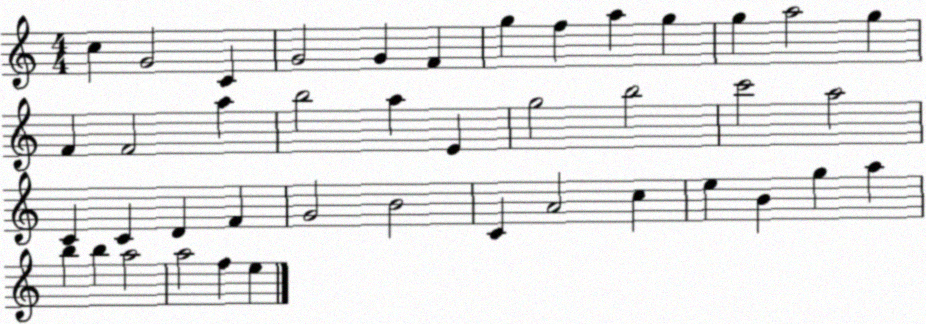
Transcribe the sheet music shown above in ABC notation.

X:1
T:
M:4/4
L:1/8
K:C
c2 G4 C2 | G4 G2 F2 | g2 f2 a2 g2 | g2 a4 g2 |
F2 F4 a2 | b4 a2 E2 | g4 b4 | c'4 a4 |
C2 C2 D2 F2 | G4 B4 | C2 A4 c2 | e2 B2 g2 a2 |
b2 b2 a4 | a4 f2 e2 |]